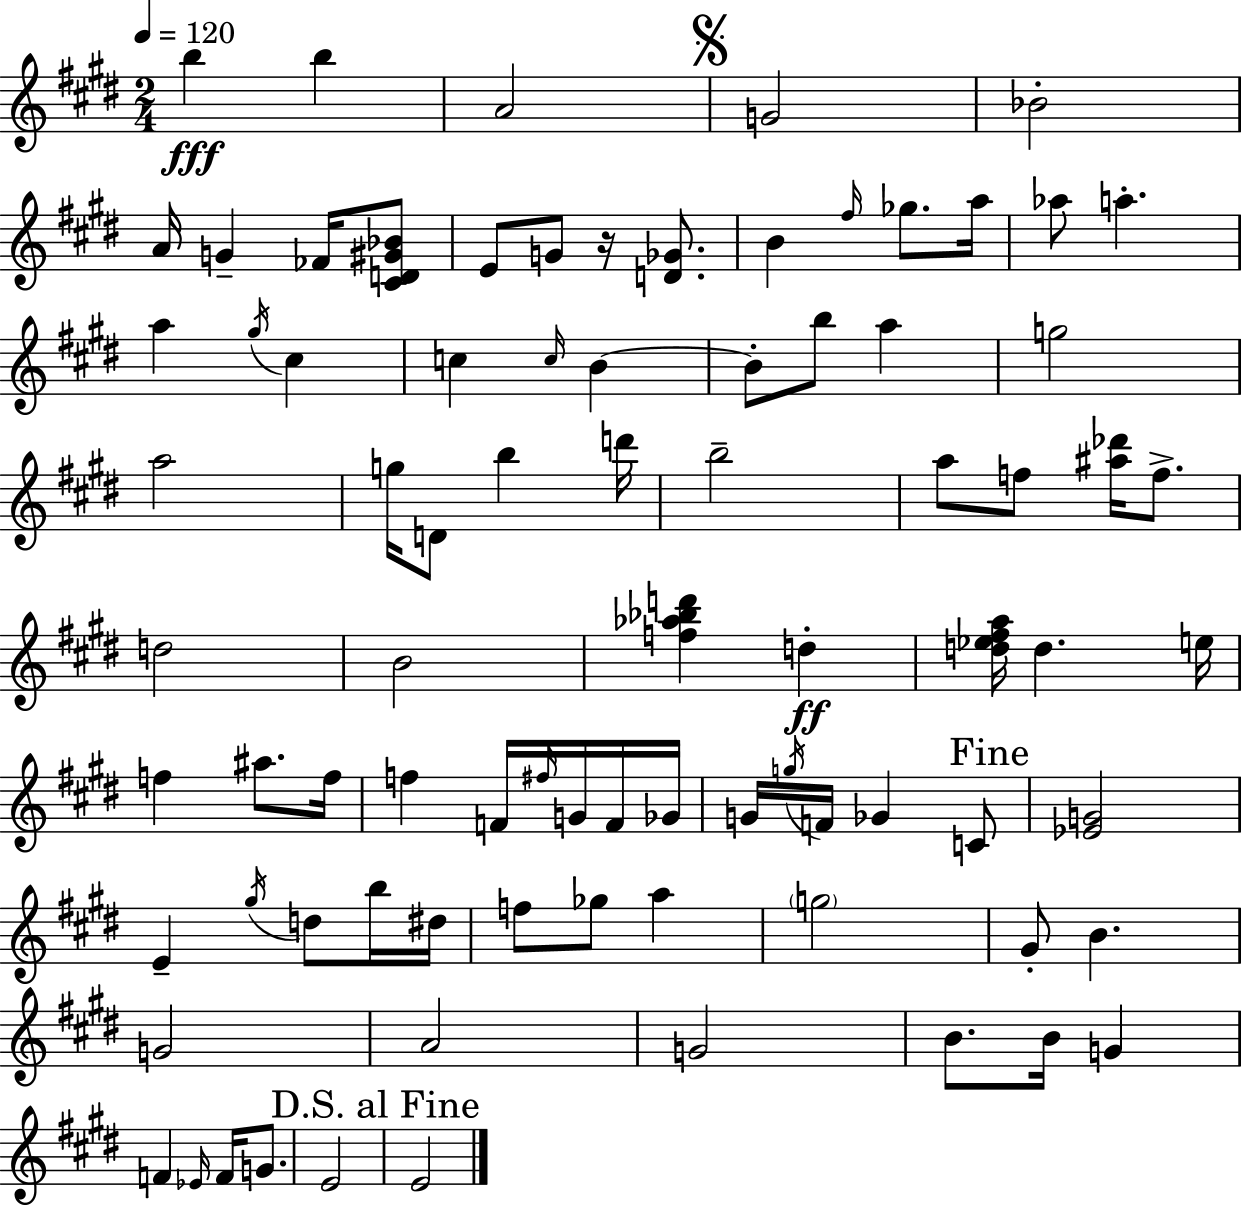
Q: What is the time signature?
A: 2/4